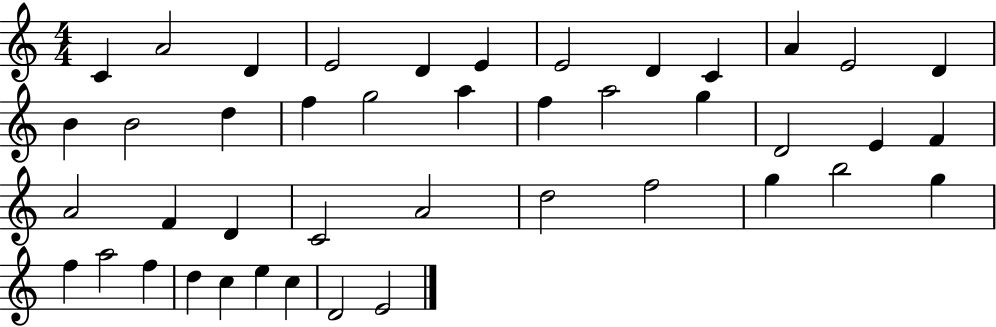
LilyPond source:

{
  \clef treble
  \numericTimeSignature
  \time 4/4
  \key c \major
  c'4 a'2 d'4 | e'2 d'4 e'4 | e'2 d'4 c'4 | a'4 e'2 d'4 | \break b'4 b'2 d''4 | f''4 g''2 a''4 | f''4 a''2 g''4 | d'2 e'4 f'4 | \break a'2 f'4 d'4 | c'2 a'2 | d''2 f''2 | g''4 b''2 g''4 | \break f''4 a''2 f''4 | d''4 c''4 e''4 c''4 | d'2 e'2 | \bar "|."
}